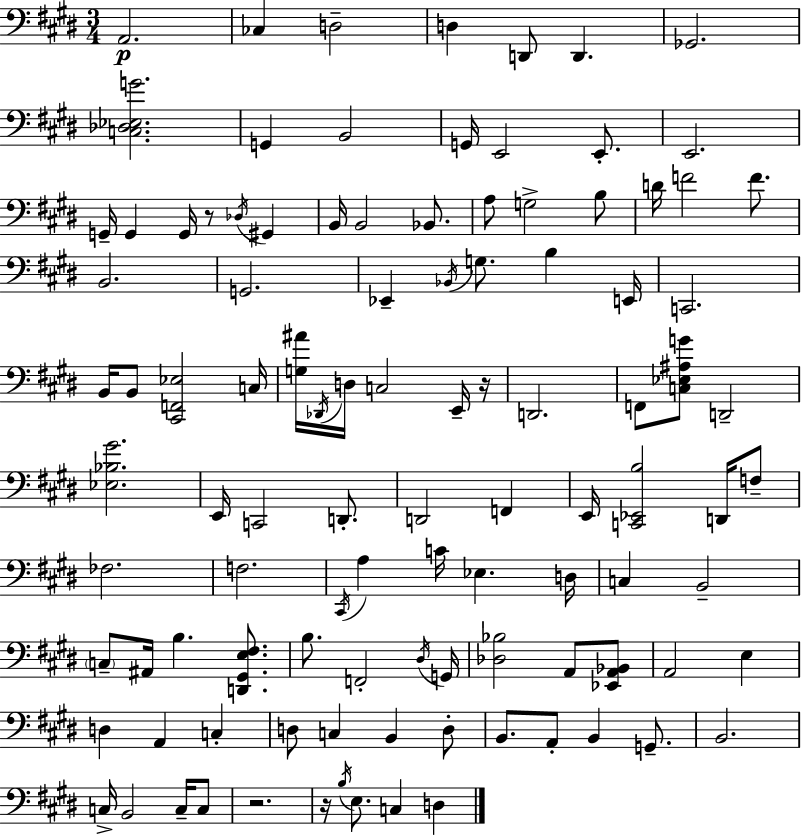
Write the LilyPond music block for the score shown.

{
  \clef bass
  \numericTimeSignature
  \time 3/4
  \key e \major
  a,2.\p | ces4 d2-- | d4 d,8 d,4. | ges,2. | \break <c des ees g'>2. | g,4 b,2 | g,16 e,2 e,8.-. | e,2. | \break g,16-- g,4 g,16 r8 \acciaccatura { des16 } gis,4 | b,16 b,2 bes,8. | a8 g2-> b8 | d'16 f'2 f'8. | \break b,2. | g,2. | ees,4-- \acciaccatura { bes,16 } g8. b4 e,16 | c,2. | \break b,16 b,8 <cis, f, ees>2 c16 | <g ais'>16 \acciaccatura { des,16 } d16 c2 e,16-- r16 | d,2. | f,8 <c ees ais g'>8 d,2-- | \break <ees bes gis'>2. | e,16 c,2 d,8.-. | d,2 f,4 | e,16 <c, ees, b>2 d,16 f8-- | \break fes2. | f2. | \acciaccatura { cis,16 } a4 c'16 ees4. d16 | c4 b,2-- | \break \parenthesize c8-- ais,16 b4. <d, gis, e fis>8. | b8. f,2-. \acciaccatura { dis16 } g,16 | <des bes>2 a,8 <ees, a, bes,>8 | a,2 e4 | \break d4 a,4 c4-. | d8 c4 b,4 d8-. | b,8. a,8-. b,4 g,8.-- | b,2. | \break c16-> b,2 c16-- c8 | r2. | r16 \acciaccatura { b16 } e8. c4 d4 | \bar "|."
}